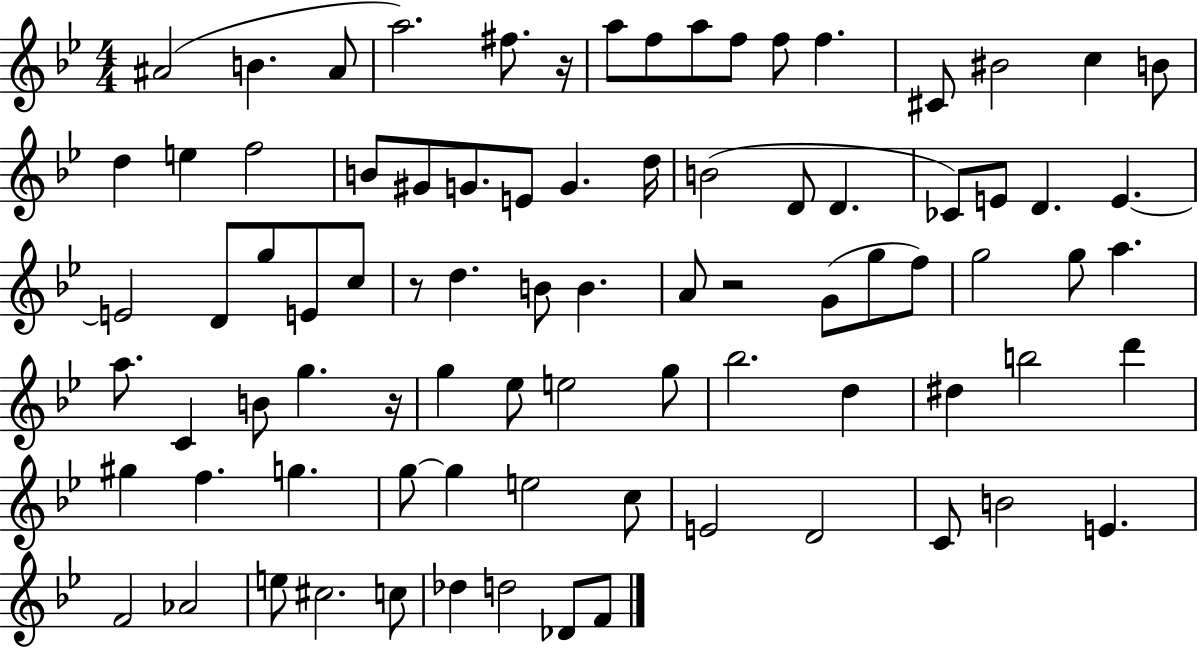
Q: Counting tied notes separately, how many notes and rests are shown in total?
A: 84